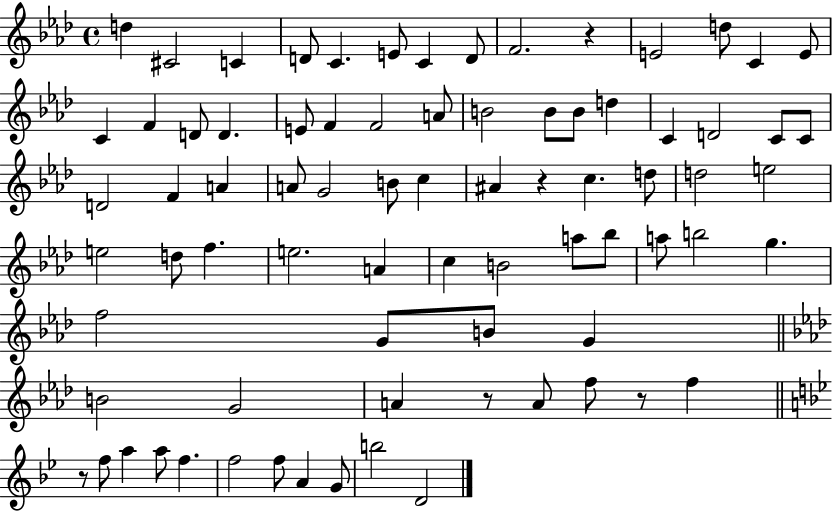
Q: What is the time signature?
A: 4/4